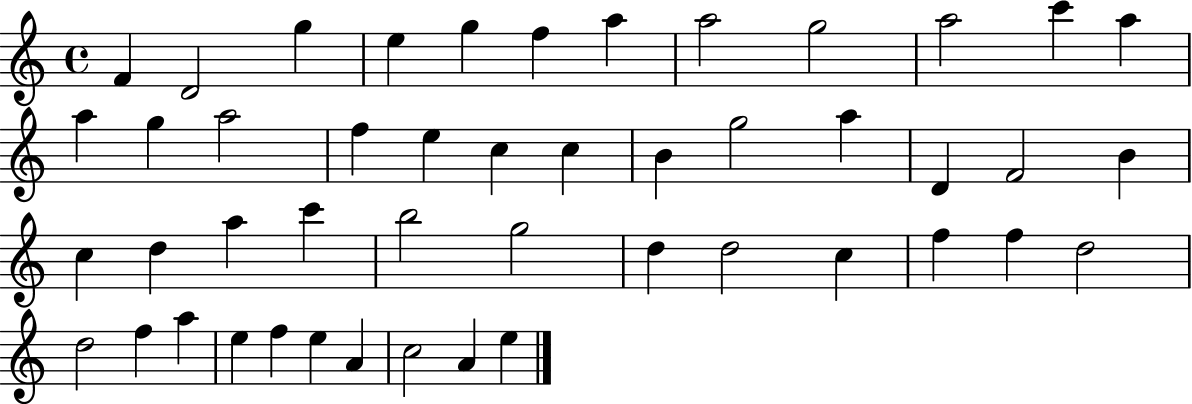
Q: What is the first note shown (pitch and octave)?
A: F4